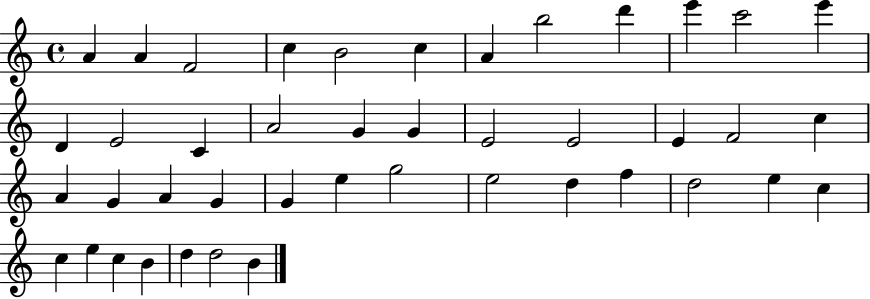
A4/q A4/q F4/h C5/q B4/h C5/q A4/q B5/h D6/q E6/q C6/h E6/q D4/q E4/h C4/q A4/h G4/q G4/q E4/h E4/h E4/q F4/h C5/q A4/q G4/q A4/q G4/q G4/q E5/q G5/h E5/h D5/q F5/q D5/h E5/q C5/q C5/q E5/q C5/q B4/q D5/q D5/h B4/q